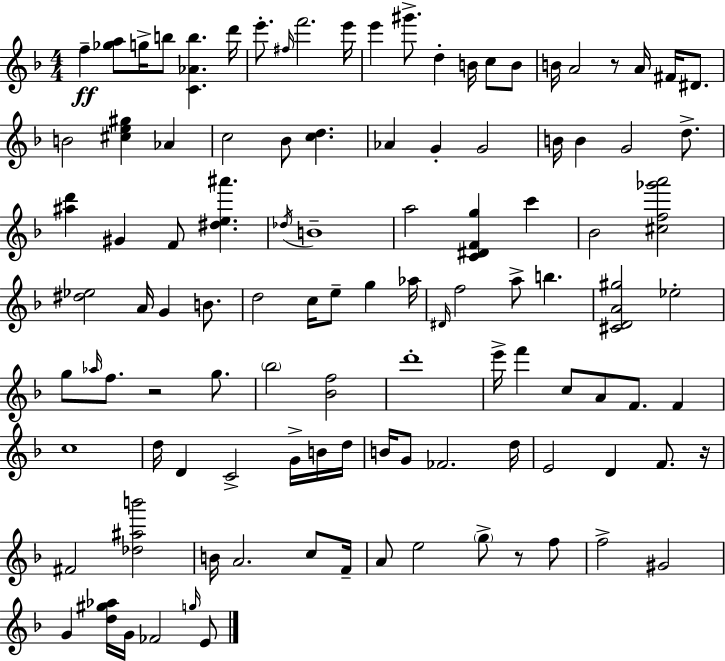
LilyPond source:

{
  \clef treble
  \numericTimeSignature
  \time 4/4
  \key d \minor
  f''4--\ff <ges'' a''>8 g''16-> b''8 <c' aes' b''>4. d'''16 | e'''8.-. \grace { fis''16 } f'''2. e'''16 | e'''4 gis'''8.-> d''4-. b'16 c''8 b'8 | b'16 a'2 r8 a'16 fis'16 dis'8. | \break b'2 <cis'' e'' gis''>4 aes'4 | c''2 bes'8 <c'' d''>4. | aes'4 g'4-. g'2 | b'16 b'4 g'2 d''8.-> | \break <ais'' d'''>4 gis'4 f'8 <dis'' e'' ais'''>4. | \acciaccatura { des''16 } b'1-- | a''2 <c' dis' f' g''>4 c'''4 | bes'2 <cis'' f'' ges''' a'''>2 | \break <dis'' ees''>2 a'16 g'4 b'8. | d''2 c''16 e''8-- g''4 aes''16 | \grace { dis'16 } f''2 a''8-> b''4. | <cis' d' a' gis''>2 ees''2-. | \break g''8 \grace { aes''16 } f''8. r2 g''8. | \parenthesize bes''2 <bes' f''>2 | d'''1-. | e'''16-> f'''4 c''8 a'8 f'8. f'4 | \break c''1 | d''16 d'4 c'2-> g'16-> b'16 d''16 | b'16 g'8 fes'2. d''16 | e'2 d'4 f'8. r16 | \break fis'2 <des'' ais'' b'''>2 | b'16 a'2. c''8 f'16-- | a'8 e''2 \parenthesize g''8-> r8 f''8 | f''2-> gis'2 | \break g'4 <d'' gis'' aes''>16 g'16 fes'2 \grace { g''16 } e'8 | \bar "|."
}